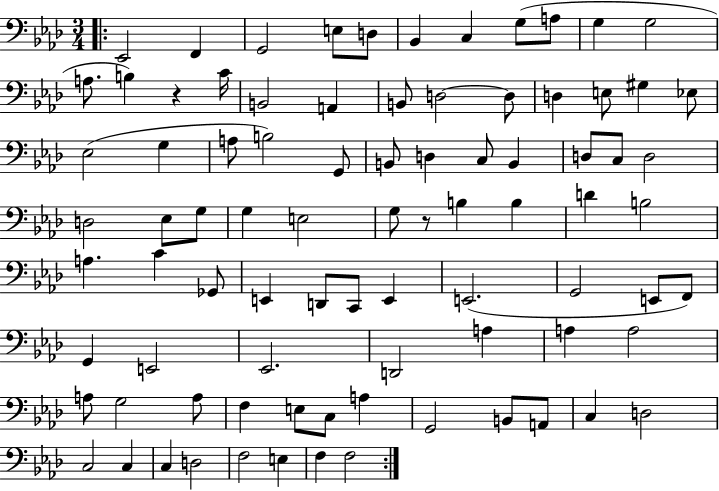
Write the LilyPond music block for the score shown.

{
  \clef bass
  \numericTimeSignature
  \time 3/4
  \key aes \major
  \repeat volta 2 { \bar ".|:" ees,2 f,4 | g,2 e8 d8 | bes,4 c4 g8( a8 | g4 g2 | \break a8. b4) r4 c'16 | b,2 a,4 | b,8 d2~ d8 | d4 e8 gis4 ees8 | \break ees2( g4 | a8 b2) g,8 | b,8 d4 c8 b,4 | d8 c8 d2 | \break d2 ees8 g8 | g4 e2 | g8 r8 b4 b4 | d'4 b2 | \break a4. c'4 ges,8 | e,4 d,8 c,8 e,4 | e,2.( | g,2 e,8 f,8) | \break g,4 e,2 | ees,2. | d,2 a4 | a4 a2 | \break a8 g2 a8 | f4 e8 c8 a4 | g,2 b,8 a,8 | c4 d2 | \break c2 c4 | c4 d2 | f2 e4 | f4 f2 | \break }
}